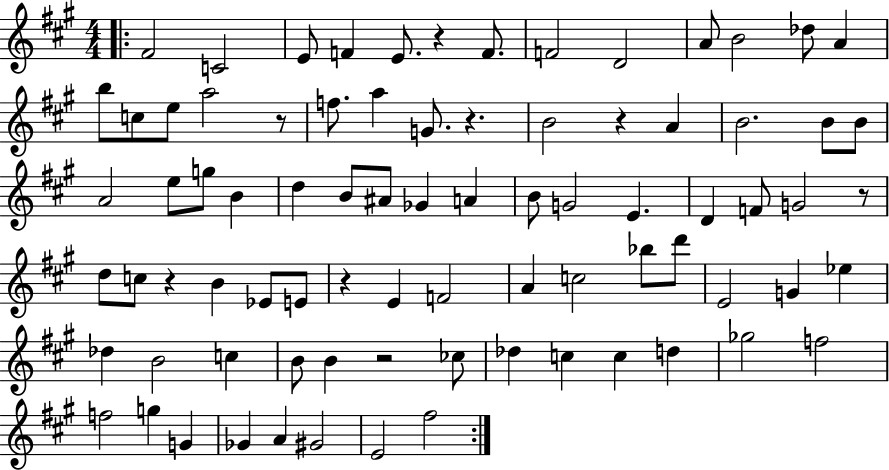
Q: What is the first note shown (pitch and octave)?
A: F#4